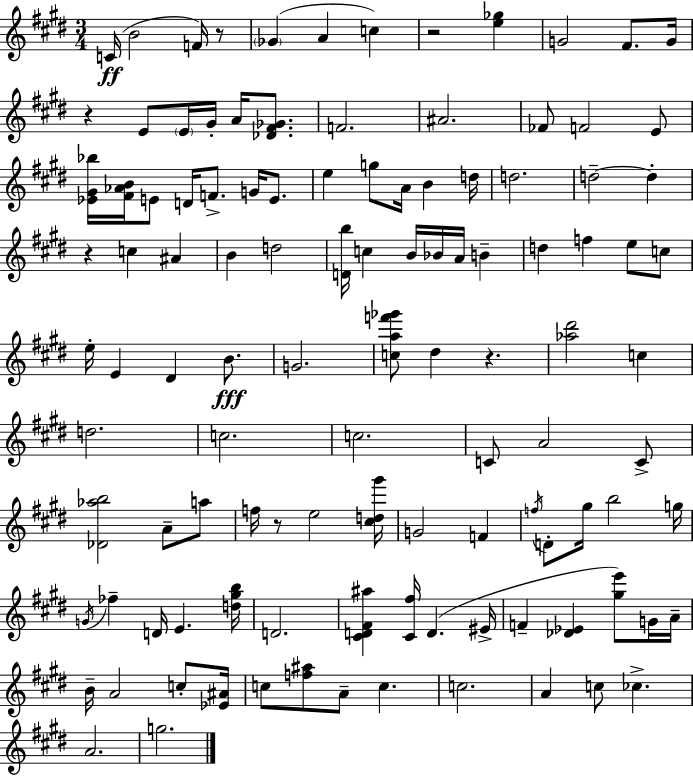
{
  \clef treble
  \numericTimeSignature
  \time 3/4
  \key e \major
  c'16(\ff b'2 f'16) r8 | \parenthesize ges'4( a'4 c''4) | r2 <e'' ges''>4 | g'2 fis'8. g'16 | \break r4 e'8 \parenthesize e'16 gis'16-. a'16 <des' fis' ges'>8. | f'2. | ais'2. | fes'8 f'2 e'8 | \break <ees' gis' bes''>16 <fis' aes' b'>16 e'8 d'16 f'8.-> g'16 e'8. | e''4 g''8 a'16 b'4 d''16 | d''2. | d''2--~ d''4-. | \break r4 c''4 ais'4 | b'4 d''2 | <d' b''>16 c''4 b'16 bes'16 a'16 b'4-- | d''4 f''4 e''8 c''8 | \break e''16-. e'4 dis'4 b'8.\fff | g'2. | <c'' a'' f''' ges'''>8 dis''4 r4. | <aes'' dis'''>2 c''4 | \break d''2. | c''2. | c''2. | c'8 a'2 c'8-> | \break <des' aes'' b''>2 a'8-- a''8 | f''16 r8 e''2 <cis'' d'' gis'''>16 | g'2 f'4 | \acciaccatura { f''16 } d'8-. gis''16 b''2 g''16 | \break \acciaccatura { g'16 } fes''4-- d'16 e'4. <d'' gis'' b''>16 | d'2. | <cis' d' fis' ais''>4 <cis' fis''>16 d'4.( eis'16-> | f'4-- <des' ees'>4 <gis'' e'''>8) g'16 a'16-- | \break b'16-- a'2 c''8-. <ees' ais'>16 | c''8 <f'' ais''>8 a'8-- c''4. | c''2. | a'4 c''8 ces''4.-> | \break a'2. | g''2. | \bar "|."
}